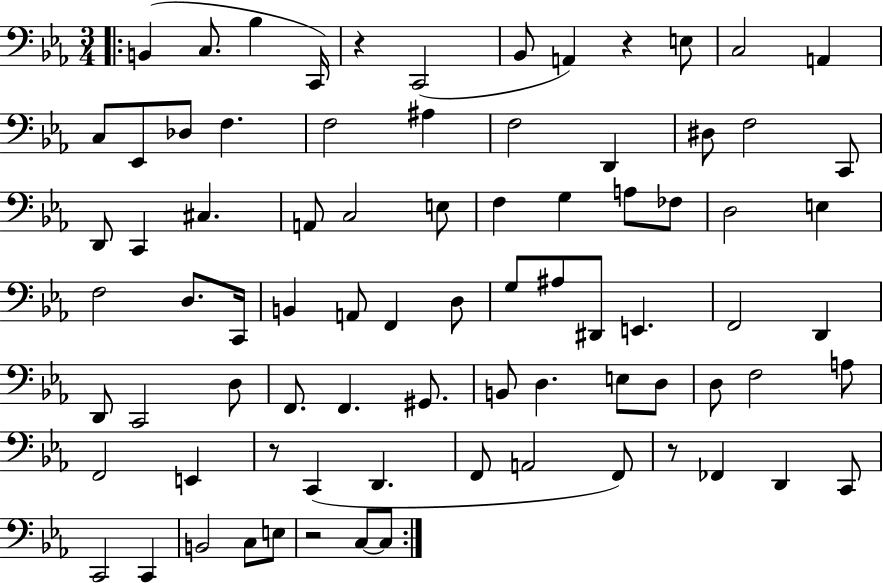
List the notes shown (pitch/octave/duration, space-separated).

B2/q C3/e. Bb3/q C2/s R/q C2/h Bb2/e A2/q R/q E3/e C3/h A2/q C3/e Eb2/e Db3/e F3/q. F3/h A#3/q F3/h D2/q D#3/e F3/h C2/e D2/e C2/q C#3/q. A2/e C3/h E3/e F3/q G3/q A3/e Fb3/e D3/h E3/q F3/h D3/e. C2/s B2/q A2/e F2/q D3/e G3/e A#3/e D#2/e E2/q. F2/h D2/q D2/e C2/h D3/e F2/e. F2/q. G#2/e. B2/e D3/q. E3/e D3/e D3/e F3/h A3/e F2/h E2/q R/e C2/q D2/q. F2/e A2/h F2/e R/e Fb2/q D2/q C2/e C2/h C2/q B2/h C3/e E3/e R/h C3/e C3/e